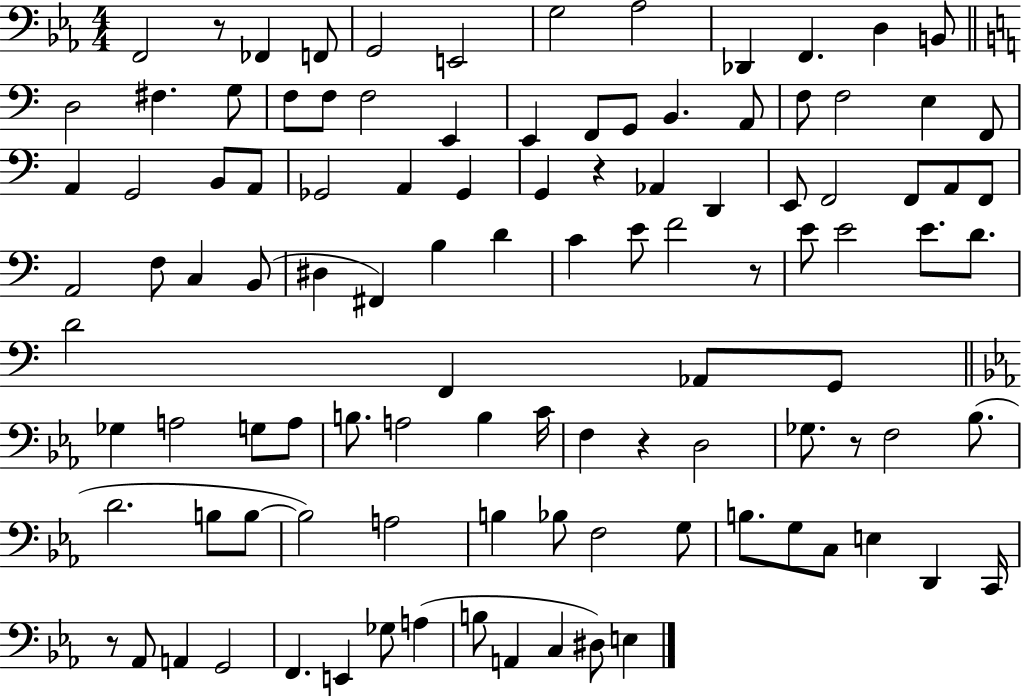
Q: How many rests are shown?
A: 6